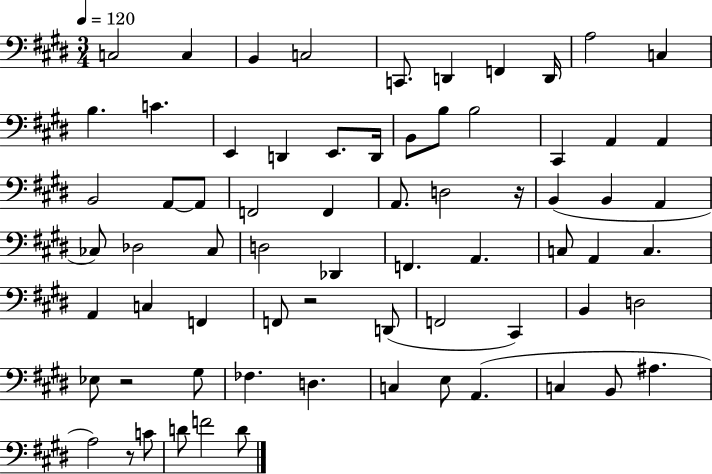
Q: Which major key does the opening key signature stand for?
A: E major